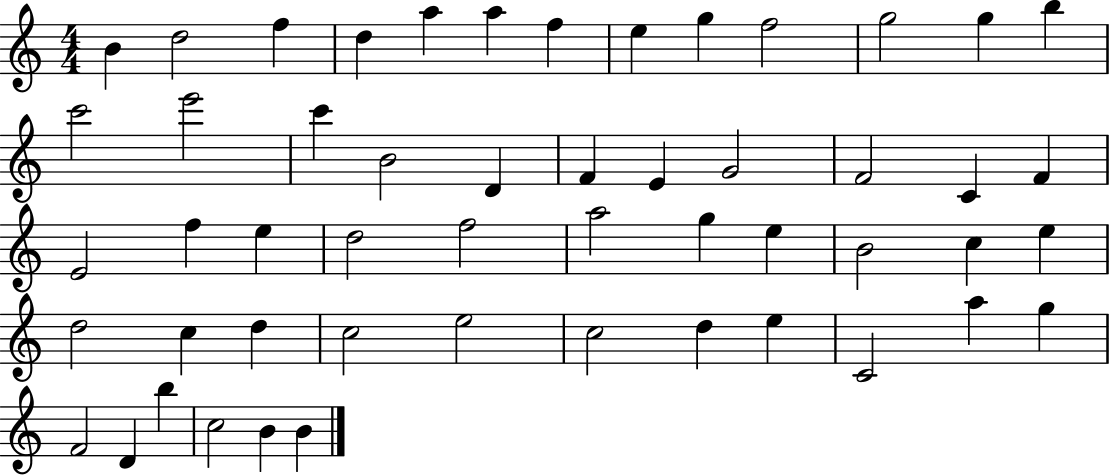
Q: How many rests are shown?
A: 0